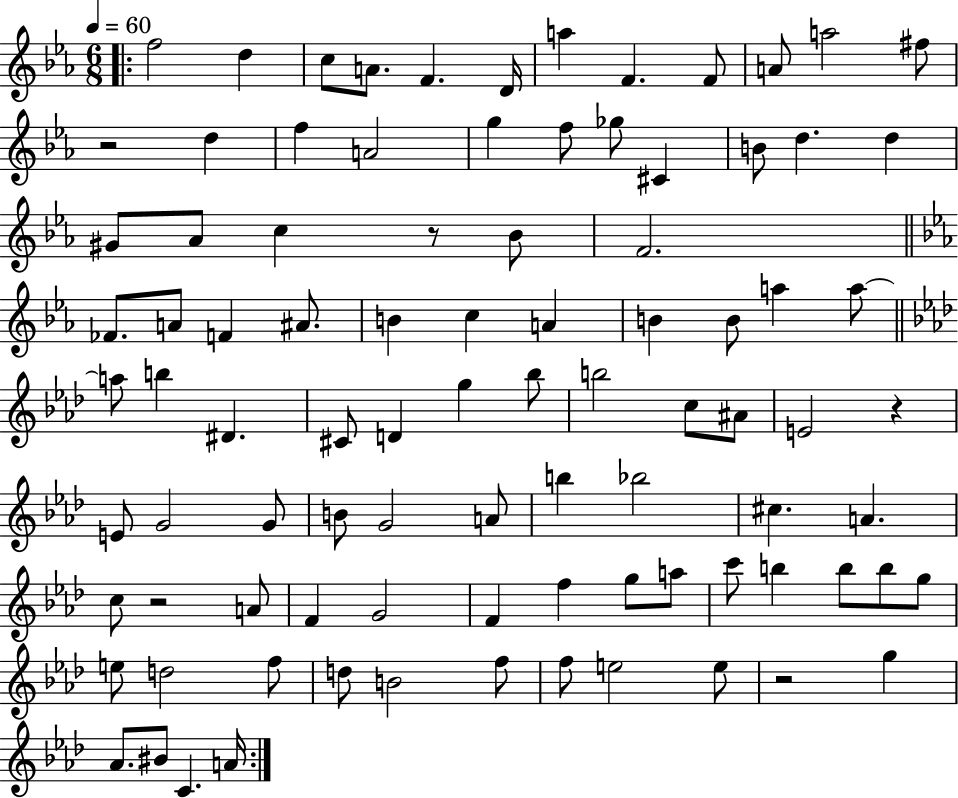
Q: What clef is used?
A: treble